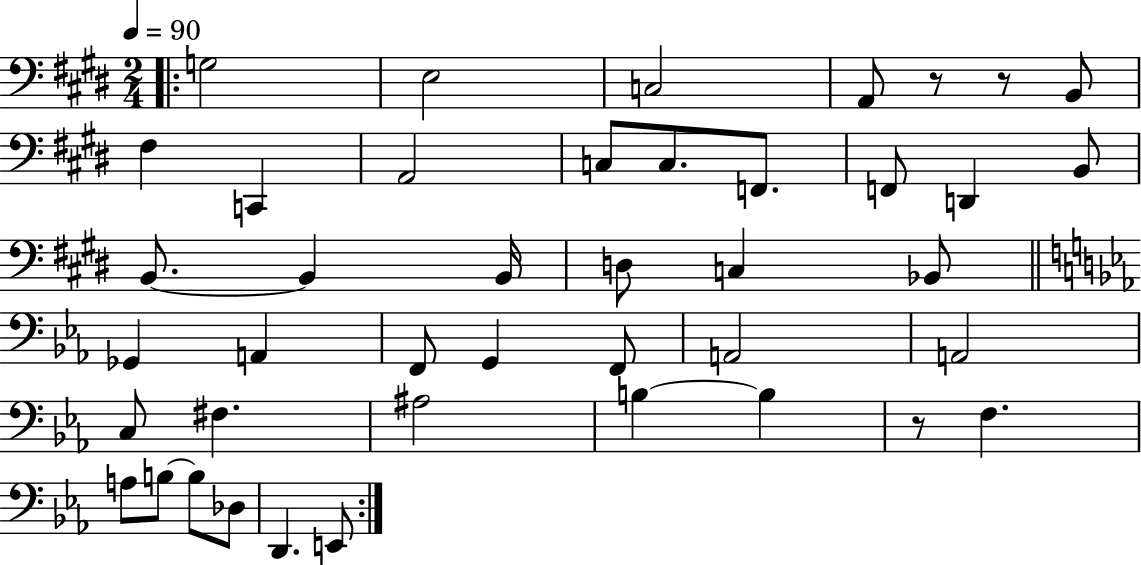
{
  \clef bass
  \numericTimeSignature
  \time 2/4
  \key e \major
  \tempo 4 = 90
  \repeat volta 2 { \bar ".|:" g2 | e2 | c2 | a,8 r8 r8 b,8 | \break fis4 c,4 | a,2 | c8 c8. f,8. | f,8 d,4 b,8 | \break b,8.~ b,4 b,16 | d8 c4 bes,8 | \bar "||" \break \key ees \major ges,4 a,4 | f,8 g,4 f,8 | a,2 | a,2 | \break c8 fis4. | ais2 | b4~ b4 | r8 f4. | \break a8 b8~ b8 des8 | d,4. e,8 | }
}